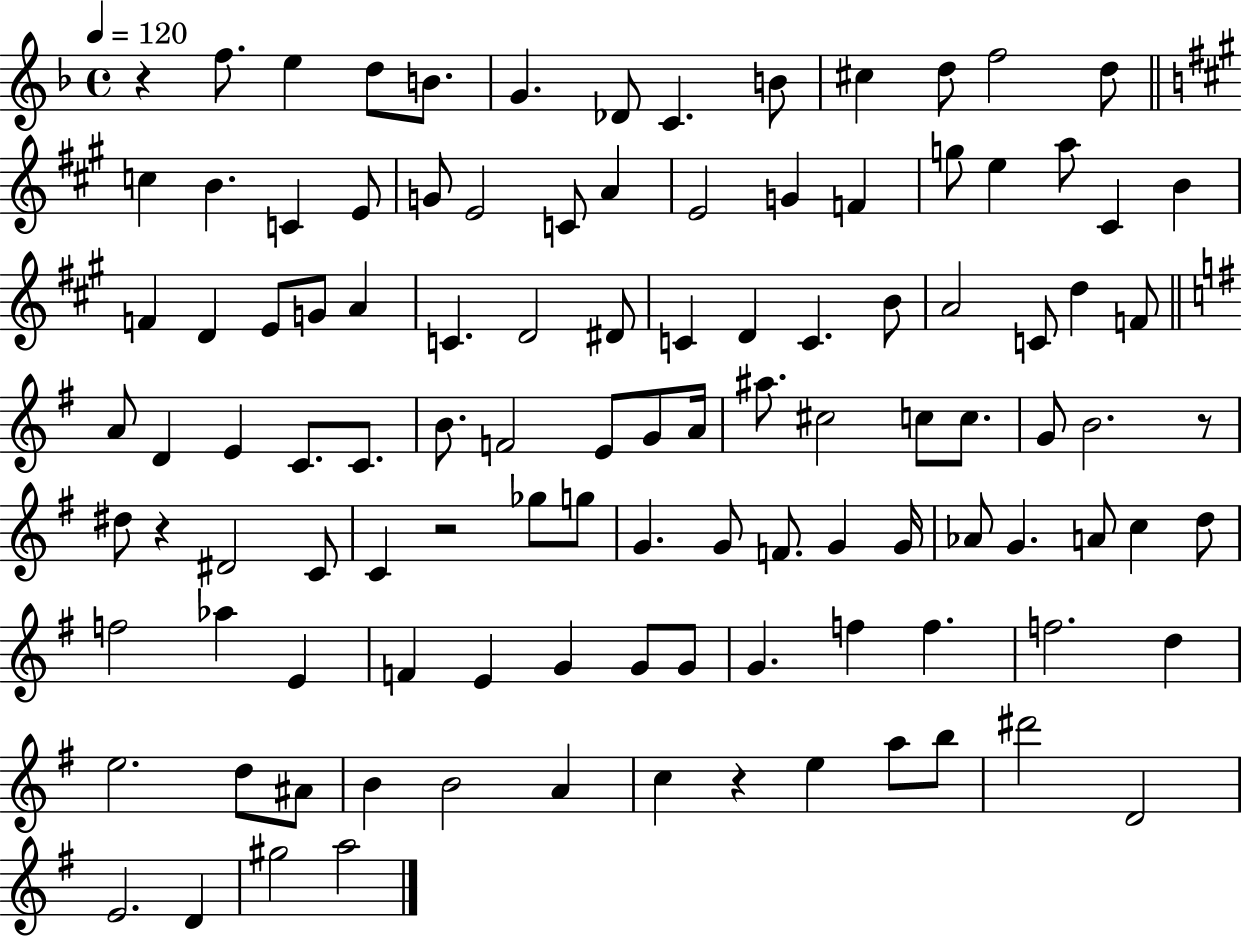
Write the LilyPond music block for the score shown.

{
  \clef treble
  \time 4/4
  \defaultTimeSignature
  \key f \major
  \tempo 4 = 120
  r4 f''8. e''4 d''8 b'8. | g'4. des'8 c'4. b'8 | cis''4 d''8 f''2 d''8 | \bar "||" \break \key a \major c''4 b'4. c'4 e'8 | g'8 e'2 c'8 a'4 | e'2 g'4 f'4 | g''8 e''4 a''8 cis'4 b'4 | \break f'4 d'4 e'8 g'8 a'4 | c'4. d'2 dis'8 | c'4 d'4 c'4. b'8 | a'2 c'8 d''4 f'8 | \break \bar "||" \break \key e \minor a'8 d'4 e'4 c'8. c'8. | b'8. f'2 e'8 g'8 a'16 | ais''8. cis''2 c''8 c''8. | g'8 b'2. r8 | \break dis''8 r4 dis'2 c'8 | c'4 r2 ges''8 g''8 | g'4. g'8 f'8. g'4 g'16 | aes'8 g'4. a'8 c''4 d''8 | \break f''2 aes''4 e'4 | f'4 e'4 g'4 g'8 g'8 | g'4. f''4 f''4. | f''2. d''4 | \break e''2. d''8 ais'8 | b'4 b'2 a'4 | c''4 r4 e''4 a''8 b''8 | dis'''2 d'2 | \break e'2. d'4 | gis''2 a''2 | \bar "|."
}